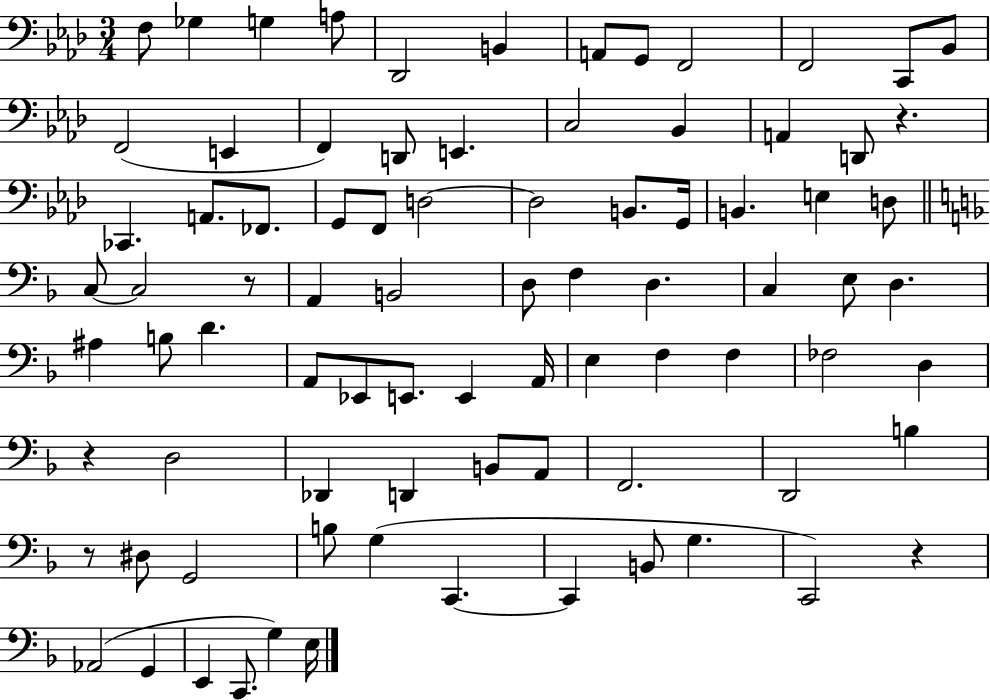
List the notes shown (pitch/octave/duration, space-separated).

F3/e Gb3/q G3/q A3/e Db2/h B2/q A2/e G2/e F2/h F2/h C2/e Bb2/e F2/h E2/q F2/q D2/e E2/q. C3/h Bb2/q A2/q D2/e R/q. Cb2/q. A2/e. Fb2/e. G2/e F2/e D3/h D3/h B2/e. G2/s B2/q. E3/q D3/e C3/e C3/h R/e A2/q B2/h D3/e F3/q D3/q. C3/q E3/e D3/q. A#3/q B3/e D4/q. A2/e Eb2/e E2/e. E2/q A2/s E3/q F3/q F3/q Fb3/h D3/q R/q D3/h Db2/q D2/q B2/e A2/e F2/h. D2/h B3/q R/e D#3/e G2/h B3/e G3/q C2/q. C2/q B2/e G3/q. C2/h R/q Ab2/h G2/q E2/q C2/e. G3/q E3/s